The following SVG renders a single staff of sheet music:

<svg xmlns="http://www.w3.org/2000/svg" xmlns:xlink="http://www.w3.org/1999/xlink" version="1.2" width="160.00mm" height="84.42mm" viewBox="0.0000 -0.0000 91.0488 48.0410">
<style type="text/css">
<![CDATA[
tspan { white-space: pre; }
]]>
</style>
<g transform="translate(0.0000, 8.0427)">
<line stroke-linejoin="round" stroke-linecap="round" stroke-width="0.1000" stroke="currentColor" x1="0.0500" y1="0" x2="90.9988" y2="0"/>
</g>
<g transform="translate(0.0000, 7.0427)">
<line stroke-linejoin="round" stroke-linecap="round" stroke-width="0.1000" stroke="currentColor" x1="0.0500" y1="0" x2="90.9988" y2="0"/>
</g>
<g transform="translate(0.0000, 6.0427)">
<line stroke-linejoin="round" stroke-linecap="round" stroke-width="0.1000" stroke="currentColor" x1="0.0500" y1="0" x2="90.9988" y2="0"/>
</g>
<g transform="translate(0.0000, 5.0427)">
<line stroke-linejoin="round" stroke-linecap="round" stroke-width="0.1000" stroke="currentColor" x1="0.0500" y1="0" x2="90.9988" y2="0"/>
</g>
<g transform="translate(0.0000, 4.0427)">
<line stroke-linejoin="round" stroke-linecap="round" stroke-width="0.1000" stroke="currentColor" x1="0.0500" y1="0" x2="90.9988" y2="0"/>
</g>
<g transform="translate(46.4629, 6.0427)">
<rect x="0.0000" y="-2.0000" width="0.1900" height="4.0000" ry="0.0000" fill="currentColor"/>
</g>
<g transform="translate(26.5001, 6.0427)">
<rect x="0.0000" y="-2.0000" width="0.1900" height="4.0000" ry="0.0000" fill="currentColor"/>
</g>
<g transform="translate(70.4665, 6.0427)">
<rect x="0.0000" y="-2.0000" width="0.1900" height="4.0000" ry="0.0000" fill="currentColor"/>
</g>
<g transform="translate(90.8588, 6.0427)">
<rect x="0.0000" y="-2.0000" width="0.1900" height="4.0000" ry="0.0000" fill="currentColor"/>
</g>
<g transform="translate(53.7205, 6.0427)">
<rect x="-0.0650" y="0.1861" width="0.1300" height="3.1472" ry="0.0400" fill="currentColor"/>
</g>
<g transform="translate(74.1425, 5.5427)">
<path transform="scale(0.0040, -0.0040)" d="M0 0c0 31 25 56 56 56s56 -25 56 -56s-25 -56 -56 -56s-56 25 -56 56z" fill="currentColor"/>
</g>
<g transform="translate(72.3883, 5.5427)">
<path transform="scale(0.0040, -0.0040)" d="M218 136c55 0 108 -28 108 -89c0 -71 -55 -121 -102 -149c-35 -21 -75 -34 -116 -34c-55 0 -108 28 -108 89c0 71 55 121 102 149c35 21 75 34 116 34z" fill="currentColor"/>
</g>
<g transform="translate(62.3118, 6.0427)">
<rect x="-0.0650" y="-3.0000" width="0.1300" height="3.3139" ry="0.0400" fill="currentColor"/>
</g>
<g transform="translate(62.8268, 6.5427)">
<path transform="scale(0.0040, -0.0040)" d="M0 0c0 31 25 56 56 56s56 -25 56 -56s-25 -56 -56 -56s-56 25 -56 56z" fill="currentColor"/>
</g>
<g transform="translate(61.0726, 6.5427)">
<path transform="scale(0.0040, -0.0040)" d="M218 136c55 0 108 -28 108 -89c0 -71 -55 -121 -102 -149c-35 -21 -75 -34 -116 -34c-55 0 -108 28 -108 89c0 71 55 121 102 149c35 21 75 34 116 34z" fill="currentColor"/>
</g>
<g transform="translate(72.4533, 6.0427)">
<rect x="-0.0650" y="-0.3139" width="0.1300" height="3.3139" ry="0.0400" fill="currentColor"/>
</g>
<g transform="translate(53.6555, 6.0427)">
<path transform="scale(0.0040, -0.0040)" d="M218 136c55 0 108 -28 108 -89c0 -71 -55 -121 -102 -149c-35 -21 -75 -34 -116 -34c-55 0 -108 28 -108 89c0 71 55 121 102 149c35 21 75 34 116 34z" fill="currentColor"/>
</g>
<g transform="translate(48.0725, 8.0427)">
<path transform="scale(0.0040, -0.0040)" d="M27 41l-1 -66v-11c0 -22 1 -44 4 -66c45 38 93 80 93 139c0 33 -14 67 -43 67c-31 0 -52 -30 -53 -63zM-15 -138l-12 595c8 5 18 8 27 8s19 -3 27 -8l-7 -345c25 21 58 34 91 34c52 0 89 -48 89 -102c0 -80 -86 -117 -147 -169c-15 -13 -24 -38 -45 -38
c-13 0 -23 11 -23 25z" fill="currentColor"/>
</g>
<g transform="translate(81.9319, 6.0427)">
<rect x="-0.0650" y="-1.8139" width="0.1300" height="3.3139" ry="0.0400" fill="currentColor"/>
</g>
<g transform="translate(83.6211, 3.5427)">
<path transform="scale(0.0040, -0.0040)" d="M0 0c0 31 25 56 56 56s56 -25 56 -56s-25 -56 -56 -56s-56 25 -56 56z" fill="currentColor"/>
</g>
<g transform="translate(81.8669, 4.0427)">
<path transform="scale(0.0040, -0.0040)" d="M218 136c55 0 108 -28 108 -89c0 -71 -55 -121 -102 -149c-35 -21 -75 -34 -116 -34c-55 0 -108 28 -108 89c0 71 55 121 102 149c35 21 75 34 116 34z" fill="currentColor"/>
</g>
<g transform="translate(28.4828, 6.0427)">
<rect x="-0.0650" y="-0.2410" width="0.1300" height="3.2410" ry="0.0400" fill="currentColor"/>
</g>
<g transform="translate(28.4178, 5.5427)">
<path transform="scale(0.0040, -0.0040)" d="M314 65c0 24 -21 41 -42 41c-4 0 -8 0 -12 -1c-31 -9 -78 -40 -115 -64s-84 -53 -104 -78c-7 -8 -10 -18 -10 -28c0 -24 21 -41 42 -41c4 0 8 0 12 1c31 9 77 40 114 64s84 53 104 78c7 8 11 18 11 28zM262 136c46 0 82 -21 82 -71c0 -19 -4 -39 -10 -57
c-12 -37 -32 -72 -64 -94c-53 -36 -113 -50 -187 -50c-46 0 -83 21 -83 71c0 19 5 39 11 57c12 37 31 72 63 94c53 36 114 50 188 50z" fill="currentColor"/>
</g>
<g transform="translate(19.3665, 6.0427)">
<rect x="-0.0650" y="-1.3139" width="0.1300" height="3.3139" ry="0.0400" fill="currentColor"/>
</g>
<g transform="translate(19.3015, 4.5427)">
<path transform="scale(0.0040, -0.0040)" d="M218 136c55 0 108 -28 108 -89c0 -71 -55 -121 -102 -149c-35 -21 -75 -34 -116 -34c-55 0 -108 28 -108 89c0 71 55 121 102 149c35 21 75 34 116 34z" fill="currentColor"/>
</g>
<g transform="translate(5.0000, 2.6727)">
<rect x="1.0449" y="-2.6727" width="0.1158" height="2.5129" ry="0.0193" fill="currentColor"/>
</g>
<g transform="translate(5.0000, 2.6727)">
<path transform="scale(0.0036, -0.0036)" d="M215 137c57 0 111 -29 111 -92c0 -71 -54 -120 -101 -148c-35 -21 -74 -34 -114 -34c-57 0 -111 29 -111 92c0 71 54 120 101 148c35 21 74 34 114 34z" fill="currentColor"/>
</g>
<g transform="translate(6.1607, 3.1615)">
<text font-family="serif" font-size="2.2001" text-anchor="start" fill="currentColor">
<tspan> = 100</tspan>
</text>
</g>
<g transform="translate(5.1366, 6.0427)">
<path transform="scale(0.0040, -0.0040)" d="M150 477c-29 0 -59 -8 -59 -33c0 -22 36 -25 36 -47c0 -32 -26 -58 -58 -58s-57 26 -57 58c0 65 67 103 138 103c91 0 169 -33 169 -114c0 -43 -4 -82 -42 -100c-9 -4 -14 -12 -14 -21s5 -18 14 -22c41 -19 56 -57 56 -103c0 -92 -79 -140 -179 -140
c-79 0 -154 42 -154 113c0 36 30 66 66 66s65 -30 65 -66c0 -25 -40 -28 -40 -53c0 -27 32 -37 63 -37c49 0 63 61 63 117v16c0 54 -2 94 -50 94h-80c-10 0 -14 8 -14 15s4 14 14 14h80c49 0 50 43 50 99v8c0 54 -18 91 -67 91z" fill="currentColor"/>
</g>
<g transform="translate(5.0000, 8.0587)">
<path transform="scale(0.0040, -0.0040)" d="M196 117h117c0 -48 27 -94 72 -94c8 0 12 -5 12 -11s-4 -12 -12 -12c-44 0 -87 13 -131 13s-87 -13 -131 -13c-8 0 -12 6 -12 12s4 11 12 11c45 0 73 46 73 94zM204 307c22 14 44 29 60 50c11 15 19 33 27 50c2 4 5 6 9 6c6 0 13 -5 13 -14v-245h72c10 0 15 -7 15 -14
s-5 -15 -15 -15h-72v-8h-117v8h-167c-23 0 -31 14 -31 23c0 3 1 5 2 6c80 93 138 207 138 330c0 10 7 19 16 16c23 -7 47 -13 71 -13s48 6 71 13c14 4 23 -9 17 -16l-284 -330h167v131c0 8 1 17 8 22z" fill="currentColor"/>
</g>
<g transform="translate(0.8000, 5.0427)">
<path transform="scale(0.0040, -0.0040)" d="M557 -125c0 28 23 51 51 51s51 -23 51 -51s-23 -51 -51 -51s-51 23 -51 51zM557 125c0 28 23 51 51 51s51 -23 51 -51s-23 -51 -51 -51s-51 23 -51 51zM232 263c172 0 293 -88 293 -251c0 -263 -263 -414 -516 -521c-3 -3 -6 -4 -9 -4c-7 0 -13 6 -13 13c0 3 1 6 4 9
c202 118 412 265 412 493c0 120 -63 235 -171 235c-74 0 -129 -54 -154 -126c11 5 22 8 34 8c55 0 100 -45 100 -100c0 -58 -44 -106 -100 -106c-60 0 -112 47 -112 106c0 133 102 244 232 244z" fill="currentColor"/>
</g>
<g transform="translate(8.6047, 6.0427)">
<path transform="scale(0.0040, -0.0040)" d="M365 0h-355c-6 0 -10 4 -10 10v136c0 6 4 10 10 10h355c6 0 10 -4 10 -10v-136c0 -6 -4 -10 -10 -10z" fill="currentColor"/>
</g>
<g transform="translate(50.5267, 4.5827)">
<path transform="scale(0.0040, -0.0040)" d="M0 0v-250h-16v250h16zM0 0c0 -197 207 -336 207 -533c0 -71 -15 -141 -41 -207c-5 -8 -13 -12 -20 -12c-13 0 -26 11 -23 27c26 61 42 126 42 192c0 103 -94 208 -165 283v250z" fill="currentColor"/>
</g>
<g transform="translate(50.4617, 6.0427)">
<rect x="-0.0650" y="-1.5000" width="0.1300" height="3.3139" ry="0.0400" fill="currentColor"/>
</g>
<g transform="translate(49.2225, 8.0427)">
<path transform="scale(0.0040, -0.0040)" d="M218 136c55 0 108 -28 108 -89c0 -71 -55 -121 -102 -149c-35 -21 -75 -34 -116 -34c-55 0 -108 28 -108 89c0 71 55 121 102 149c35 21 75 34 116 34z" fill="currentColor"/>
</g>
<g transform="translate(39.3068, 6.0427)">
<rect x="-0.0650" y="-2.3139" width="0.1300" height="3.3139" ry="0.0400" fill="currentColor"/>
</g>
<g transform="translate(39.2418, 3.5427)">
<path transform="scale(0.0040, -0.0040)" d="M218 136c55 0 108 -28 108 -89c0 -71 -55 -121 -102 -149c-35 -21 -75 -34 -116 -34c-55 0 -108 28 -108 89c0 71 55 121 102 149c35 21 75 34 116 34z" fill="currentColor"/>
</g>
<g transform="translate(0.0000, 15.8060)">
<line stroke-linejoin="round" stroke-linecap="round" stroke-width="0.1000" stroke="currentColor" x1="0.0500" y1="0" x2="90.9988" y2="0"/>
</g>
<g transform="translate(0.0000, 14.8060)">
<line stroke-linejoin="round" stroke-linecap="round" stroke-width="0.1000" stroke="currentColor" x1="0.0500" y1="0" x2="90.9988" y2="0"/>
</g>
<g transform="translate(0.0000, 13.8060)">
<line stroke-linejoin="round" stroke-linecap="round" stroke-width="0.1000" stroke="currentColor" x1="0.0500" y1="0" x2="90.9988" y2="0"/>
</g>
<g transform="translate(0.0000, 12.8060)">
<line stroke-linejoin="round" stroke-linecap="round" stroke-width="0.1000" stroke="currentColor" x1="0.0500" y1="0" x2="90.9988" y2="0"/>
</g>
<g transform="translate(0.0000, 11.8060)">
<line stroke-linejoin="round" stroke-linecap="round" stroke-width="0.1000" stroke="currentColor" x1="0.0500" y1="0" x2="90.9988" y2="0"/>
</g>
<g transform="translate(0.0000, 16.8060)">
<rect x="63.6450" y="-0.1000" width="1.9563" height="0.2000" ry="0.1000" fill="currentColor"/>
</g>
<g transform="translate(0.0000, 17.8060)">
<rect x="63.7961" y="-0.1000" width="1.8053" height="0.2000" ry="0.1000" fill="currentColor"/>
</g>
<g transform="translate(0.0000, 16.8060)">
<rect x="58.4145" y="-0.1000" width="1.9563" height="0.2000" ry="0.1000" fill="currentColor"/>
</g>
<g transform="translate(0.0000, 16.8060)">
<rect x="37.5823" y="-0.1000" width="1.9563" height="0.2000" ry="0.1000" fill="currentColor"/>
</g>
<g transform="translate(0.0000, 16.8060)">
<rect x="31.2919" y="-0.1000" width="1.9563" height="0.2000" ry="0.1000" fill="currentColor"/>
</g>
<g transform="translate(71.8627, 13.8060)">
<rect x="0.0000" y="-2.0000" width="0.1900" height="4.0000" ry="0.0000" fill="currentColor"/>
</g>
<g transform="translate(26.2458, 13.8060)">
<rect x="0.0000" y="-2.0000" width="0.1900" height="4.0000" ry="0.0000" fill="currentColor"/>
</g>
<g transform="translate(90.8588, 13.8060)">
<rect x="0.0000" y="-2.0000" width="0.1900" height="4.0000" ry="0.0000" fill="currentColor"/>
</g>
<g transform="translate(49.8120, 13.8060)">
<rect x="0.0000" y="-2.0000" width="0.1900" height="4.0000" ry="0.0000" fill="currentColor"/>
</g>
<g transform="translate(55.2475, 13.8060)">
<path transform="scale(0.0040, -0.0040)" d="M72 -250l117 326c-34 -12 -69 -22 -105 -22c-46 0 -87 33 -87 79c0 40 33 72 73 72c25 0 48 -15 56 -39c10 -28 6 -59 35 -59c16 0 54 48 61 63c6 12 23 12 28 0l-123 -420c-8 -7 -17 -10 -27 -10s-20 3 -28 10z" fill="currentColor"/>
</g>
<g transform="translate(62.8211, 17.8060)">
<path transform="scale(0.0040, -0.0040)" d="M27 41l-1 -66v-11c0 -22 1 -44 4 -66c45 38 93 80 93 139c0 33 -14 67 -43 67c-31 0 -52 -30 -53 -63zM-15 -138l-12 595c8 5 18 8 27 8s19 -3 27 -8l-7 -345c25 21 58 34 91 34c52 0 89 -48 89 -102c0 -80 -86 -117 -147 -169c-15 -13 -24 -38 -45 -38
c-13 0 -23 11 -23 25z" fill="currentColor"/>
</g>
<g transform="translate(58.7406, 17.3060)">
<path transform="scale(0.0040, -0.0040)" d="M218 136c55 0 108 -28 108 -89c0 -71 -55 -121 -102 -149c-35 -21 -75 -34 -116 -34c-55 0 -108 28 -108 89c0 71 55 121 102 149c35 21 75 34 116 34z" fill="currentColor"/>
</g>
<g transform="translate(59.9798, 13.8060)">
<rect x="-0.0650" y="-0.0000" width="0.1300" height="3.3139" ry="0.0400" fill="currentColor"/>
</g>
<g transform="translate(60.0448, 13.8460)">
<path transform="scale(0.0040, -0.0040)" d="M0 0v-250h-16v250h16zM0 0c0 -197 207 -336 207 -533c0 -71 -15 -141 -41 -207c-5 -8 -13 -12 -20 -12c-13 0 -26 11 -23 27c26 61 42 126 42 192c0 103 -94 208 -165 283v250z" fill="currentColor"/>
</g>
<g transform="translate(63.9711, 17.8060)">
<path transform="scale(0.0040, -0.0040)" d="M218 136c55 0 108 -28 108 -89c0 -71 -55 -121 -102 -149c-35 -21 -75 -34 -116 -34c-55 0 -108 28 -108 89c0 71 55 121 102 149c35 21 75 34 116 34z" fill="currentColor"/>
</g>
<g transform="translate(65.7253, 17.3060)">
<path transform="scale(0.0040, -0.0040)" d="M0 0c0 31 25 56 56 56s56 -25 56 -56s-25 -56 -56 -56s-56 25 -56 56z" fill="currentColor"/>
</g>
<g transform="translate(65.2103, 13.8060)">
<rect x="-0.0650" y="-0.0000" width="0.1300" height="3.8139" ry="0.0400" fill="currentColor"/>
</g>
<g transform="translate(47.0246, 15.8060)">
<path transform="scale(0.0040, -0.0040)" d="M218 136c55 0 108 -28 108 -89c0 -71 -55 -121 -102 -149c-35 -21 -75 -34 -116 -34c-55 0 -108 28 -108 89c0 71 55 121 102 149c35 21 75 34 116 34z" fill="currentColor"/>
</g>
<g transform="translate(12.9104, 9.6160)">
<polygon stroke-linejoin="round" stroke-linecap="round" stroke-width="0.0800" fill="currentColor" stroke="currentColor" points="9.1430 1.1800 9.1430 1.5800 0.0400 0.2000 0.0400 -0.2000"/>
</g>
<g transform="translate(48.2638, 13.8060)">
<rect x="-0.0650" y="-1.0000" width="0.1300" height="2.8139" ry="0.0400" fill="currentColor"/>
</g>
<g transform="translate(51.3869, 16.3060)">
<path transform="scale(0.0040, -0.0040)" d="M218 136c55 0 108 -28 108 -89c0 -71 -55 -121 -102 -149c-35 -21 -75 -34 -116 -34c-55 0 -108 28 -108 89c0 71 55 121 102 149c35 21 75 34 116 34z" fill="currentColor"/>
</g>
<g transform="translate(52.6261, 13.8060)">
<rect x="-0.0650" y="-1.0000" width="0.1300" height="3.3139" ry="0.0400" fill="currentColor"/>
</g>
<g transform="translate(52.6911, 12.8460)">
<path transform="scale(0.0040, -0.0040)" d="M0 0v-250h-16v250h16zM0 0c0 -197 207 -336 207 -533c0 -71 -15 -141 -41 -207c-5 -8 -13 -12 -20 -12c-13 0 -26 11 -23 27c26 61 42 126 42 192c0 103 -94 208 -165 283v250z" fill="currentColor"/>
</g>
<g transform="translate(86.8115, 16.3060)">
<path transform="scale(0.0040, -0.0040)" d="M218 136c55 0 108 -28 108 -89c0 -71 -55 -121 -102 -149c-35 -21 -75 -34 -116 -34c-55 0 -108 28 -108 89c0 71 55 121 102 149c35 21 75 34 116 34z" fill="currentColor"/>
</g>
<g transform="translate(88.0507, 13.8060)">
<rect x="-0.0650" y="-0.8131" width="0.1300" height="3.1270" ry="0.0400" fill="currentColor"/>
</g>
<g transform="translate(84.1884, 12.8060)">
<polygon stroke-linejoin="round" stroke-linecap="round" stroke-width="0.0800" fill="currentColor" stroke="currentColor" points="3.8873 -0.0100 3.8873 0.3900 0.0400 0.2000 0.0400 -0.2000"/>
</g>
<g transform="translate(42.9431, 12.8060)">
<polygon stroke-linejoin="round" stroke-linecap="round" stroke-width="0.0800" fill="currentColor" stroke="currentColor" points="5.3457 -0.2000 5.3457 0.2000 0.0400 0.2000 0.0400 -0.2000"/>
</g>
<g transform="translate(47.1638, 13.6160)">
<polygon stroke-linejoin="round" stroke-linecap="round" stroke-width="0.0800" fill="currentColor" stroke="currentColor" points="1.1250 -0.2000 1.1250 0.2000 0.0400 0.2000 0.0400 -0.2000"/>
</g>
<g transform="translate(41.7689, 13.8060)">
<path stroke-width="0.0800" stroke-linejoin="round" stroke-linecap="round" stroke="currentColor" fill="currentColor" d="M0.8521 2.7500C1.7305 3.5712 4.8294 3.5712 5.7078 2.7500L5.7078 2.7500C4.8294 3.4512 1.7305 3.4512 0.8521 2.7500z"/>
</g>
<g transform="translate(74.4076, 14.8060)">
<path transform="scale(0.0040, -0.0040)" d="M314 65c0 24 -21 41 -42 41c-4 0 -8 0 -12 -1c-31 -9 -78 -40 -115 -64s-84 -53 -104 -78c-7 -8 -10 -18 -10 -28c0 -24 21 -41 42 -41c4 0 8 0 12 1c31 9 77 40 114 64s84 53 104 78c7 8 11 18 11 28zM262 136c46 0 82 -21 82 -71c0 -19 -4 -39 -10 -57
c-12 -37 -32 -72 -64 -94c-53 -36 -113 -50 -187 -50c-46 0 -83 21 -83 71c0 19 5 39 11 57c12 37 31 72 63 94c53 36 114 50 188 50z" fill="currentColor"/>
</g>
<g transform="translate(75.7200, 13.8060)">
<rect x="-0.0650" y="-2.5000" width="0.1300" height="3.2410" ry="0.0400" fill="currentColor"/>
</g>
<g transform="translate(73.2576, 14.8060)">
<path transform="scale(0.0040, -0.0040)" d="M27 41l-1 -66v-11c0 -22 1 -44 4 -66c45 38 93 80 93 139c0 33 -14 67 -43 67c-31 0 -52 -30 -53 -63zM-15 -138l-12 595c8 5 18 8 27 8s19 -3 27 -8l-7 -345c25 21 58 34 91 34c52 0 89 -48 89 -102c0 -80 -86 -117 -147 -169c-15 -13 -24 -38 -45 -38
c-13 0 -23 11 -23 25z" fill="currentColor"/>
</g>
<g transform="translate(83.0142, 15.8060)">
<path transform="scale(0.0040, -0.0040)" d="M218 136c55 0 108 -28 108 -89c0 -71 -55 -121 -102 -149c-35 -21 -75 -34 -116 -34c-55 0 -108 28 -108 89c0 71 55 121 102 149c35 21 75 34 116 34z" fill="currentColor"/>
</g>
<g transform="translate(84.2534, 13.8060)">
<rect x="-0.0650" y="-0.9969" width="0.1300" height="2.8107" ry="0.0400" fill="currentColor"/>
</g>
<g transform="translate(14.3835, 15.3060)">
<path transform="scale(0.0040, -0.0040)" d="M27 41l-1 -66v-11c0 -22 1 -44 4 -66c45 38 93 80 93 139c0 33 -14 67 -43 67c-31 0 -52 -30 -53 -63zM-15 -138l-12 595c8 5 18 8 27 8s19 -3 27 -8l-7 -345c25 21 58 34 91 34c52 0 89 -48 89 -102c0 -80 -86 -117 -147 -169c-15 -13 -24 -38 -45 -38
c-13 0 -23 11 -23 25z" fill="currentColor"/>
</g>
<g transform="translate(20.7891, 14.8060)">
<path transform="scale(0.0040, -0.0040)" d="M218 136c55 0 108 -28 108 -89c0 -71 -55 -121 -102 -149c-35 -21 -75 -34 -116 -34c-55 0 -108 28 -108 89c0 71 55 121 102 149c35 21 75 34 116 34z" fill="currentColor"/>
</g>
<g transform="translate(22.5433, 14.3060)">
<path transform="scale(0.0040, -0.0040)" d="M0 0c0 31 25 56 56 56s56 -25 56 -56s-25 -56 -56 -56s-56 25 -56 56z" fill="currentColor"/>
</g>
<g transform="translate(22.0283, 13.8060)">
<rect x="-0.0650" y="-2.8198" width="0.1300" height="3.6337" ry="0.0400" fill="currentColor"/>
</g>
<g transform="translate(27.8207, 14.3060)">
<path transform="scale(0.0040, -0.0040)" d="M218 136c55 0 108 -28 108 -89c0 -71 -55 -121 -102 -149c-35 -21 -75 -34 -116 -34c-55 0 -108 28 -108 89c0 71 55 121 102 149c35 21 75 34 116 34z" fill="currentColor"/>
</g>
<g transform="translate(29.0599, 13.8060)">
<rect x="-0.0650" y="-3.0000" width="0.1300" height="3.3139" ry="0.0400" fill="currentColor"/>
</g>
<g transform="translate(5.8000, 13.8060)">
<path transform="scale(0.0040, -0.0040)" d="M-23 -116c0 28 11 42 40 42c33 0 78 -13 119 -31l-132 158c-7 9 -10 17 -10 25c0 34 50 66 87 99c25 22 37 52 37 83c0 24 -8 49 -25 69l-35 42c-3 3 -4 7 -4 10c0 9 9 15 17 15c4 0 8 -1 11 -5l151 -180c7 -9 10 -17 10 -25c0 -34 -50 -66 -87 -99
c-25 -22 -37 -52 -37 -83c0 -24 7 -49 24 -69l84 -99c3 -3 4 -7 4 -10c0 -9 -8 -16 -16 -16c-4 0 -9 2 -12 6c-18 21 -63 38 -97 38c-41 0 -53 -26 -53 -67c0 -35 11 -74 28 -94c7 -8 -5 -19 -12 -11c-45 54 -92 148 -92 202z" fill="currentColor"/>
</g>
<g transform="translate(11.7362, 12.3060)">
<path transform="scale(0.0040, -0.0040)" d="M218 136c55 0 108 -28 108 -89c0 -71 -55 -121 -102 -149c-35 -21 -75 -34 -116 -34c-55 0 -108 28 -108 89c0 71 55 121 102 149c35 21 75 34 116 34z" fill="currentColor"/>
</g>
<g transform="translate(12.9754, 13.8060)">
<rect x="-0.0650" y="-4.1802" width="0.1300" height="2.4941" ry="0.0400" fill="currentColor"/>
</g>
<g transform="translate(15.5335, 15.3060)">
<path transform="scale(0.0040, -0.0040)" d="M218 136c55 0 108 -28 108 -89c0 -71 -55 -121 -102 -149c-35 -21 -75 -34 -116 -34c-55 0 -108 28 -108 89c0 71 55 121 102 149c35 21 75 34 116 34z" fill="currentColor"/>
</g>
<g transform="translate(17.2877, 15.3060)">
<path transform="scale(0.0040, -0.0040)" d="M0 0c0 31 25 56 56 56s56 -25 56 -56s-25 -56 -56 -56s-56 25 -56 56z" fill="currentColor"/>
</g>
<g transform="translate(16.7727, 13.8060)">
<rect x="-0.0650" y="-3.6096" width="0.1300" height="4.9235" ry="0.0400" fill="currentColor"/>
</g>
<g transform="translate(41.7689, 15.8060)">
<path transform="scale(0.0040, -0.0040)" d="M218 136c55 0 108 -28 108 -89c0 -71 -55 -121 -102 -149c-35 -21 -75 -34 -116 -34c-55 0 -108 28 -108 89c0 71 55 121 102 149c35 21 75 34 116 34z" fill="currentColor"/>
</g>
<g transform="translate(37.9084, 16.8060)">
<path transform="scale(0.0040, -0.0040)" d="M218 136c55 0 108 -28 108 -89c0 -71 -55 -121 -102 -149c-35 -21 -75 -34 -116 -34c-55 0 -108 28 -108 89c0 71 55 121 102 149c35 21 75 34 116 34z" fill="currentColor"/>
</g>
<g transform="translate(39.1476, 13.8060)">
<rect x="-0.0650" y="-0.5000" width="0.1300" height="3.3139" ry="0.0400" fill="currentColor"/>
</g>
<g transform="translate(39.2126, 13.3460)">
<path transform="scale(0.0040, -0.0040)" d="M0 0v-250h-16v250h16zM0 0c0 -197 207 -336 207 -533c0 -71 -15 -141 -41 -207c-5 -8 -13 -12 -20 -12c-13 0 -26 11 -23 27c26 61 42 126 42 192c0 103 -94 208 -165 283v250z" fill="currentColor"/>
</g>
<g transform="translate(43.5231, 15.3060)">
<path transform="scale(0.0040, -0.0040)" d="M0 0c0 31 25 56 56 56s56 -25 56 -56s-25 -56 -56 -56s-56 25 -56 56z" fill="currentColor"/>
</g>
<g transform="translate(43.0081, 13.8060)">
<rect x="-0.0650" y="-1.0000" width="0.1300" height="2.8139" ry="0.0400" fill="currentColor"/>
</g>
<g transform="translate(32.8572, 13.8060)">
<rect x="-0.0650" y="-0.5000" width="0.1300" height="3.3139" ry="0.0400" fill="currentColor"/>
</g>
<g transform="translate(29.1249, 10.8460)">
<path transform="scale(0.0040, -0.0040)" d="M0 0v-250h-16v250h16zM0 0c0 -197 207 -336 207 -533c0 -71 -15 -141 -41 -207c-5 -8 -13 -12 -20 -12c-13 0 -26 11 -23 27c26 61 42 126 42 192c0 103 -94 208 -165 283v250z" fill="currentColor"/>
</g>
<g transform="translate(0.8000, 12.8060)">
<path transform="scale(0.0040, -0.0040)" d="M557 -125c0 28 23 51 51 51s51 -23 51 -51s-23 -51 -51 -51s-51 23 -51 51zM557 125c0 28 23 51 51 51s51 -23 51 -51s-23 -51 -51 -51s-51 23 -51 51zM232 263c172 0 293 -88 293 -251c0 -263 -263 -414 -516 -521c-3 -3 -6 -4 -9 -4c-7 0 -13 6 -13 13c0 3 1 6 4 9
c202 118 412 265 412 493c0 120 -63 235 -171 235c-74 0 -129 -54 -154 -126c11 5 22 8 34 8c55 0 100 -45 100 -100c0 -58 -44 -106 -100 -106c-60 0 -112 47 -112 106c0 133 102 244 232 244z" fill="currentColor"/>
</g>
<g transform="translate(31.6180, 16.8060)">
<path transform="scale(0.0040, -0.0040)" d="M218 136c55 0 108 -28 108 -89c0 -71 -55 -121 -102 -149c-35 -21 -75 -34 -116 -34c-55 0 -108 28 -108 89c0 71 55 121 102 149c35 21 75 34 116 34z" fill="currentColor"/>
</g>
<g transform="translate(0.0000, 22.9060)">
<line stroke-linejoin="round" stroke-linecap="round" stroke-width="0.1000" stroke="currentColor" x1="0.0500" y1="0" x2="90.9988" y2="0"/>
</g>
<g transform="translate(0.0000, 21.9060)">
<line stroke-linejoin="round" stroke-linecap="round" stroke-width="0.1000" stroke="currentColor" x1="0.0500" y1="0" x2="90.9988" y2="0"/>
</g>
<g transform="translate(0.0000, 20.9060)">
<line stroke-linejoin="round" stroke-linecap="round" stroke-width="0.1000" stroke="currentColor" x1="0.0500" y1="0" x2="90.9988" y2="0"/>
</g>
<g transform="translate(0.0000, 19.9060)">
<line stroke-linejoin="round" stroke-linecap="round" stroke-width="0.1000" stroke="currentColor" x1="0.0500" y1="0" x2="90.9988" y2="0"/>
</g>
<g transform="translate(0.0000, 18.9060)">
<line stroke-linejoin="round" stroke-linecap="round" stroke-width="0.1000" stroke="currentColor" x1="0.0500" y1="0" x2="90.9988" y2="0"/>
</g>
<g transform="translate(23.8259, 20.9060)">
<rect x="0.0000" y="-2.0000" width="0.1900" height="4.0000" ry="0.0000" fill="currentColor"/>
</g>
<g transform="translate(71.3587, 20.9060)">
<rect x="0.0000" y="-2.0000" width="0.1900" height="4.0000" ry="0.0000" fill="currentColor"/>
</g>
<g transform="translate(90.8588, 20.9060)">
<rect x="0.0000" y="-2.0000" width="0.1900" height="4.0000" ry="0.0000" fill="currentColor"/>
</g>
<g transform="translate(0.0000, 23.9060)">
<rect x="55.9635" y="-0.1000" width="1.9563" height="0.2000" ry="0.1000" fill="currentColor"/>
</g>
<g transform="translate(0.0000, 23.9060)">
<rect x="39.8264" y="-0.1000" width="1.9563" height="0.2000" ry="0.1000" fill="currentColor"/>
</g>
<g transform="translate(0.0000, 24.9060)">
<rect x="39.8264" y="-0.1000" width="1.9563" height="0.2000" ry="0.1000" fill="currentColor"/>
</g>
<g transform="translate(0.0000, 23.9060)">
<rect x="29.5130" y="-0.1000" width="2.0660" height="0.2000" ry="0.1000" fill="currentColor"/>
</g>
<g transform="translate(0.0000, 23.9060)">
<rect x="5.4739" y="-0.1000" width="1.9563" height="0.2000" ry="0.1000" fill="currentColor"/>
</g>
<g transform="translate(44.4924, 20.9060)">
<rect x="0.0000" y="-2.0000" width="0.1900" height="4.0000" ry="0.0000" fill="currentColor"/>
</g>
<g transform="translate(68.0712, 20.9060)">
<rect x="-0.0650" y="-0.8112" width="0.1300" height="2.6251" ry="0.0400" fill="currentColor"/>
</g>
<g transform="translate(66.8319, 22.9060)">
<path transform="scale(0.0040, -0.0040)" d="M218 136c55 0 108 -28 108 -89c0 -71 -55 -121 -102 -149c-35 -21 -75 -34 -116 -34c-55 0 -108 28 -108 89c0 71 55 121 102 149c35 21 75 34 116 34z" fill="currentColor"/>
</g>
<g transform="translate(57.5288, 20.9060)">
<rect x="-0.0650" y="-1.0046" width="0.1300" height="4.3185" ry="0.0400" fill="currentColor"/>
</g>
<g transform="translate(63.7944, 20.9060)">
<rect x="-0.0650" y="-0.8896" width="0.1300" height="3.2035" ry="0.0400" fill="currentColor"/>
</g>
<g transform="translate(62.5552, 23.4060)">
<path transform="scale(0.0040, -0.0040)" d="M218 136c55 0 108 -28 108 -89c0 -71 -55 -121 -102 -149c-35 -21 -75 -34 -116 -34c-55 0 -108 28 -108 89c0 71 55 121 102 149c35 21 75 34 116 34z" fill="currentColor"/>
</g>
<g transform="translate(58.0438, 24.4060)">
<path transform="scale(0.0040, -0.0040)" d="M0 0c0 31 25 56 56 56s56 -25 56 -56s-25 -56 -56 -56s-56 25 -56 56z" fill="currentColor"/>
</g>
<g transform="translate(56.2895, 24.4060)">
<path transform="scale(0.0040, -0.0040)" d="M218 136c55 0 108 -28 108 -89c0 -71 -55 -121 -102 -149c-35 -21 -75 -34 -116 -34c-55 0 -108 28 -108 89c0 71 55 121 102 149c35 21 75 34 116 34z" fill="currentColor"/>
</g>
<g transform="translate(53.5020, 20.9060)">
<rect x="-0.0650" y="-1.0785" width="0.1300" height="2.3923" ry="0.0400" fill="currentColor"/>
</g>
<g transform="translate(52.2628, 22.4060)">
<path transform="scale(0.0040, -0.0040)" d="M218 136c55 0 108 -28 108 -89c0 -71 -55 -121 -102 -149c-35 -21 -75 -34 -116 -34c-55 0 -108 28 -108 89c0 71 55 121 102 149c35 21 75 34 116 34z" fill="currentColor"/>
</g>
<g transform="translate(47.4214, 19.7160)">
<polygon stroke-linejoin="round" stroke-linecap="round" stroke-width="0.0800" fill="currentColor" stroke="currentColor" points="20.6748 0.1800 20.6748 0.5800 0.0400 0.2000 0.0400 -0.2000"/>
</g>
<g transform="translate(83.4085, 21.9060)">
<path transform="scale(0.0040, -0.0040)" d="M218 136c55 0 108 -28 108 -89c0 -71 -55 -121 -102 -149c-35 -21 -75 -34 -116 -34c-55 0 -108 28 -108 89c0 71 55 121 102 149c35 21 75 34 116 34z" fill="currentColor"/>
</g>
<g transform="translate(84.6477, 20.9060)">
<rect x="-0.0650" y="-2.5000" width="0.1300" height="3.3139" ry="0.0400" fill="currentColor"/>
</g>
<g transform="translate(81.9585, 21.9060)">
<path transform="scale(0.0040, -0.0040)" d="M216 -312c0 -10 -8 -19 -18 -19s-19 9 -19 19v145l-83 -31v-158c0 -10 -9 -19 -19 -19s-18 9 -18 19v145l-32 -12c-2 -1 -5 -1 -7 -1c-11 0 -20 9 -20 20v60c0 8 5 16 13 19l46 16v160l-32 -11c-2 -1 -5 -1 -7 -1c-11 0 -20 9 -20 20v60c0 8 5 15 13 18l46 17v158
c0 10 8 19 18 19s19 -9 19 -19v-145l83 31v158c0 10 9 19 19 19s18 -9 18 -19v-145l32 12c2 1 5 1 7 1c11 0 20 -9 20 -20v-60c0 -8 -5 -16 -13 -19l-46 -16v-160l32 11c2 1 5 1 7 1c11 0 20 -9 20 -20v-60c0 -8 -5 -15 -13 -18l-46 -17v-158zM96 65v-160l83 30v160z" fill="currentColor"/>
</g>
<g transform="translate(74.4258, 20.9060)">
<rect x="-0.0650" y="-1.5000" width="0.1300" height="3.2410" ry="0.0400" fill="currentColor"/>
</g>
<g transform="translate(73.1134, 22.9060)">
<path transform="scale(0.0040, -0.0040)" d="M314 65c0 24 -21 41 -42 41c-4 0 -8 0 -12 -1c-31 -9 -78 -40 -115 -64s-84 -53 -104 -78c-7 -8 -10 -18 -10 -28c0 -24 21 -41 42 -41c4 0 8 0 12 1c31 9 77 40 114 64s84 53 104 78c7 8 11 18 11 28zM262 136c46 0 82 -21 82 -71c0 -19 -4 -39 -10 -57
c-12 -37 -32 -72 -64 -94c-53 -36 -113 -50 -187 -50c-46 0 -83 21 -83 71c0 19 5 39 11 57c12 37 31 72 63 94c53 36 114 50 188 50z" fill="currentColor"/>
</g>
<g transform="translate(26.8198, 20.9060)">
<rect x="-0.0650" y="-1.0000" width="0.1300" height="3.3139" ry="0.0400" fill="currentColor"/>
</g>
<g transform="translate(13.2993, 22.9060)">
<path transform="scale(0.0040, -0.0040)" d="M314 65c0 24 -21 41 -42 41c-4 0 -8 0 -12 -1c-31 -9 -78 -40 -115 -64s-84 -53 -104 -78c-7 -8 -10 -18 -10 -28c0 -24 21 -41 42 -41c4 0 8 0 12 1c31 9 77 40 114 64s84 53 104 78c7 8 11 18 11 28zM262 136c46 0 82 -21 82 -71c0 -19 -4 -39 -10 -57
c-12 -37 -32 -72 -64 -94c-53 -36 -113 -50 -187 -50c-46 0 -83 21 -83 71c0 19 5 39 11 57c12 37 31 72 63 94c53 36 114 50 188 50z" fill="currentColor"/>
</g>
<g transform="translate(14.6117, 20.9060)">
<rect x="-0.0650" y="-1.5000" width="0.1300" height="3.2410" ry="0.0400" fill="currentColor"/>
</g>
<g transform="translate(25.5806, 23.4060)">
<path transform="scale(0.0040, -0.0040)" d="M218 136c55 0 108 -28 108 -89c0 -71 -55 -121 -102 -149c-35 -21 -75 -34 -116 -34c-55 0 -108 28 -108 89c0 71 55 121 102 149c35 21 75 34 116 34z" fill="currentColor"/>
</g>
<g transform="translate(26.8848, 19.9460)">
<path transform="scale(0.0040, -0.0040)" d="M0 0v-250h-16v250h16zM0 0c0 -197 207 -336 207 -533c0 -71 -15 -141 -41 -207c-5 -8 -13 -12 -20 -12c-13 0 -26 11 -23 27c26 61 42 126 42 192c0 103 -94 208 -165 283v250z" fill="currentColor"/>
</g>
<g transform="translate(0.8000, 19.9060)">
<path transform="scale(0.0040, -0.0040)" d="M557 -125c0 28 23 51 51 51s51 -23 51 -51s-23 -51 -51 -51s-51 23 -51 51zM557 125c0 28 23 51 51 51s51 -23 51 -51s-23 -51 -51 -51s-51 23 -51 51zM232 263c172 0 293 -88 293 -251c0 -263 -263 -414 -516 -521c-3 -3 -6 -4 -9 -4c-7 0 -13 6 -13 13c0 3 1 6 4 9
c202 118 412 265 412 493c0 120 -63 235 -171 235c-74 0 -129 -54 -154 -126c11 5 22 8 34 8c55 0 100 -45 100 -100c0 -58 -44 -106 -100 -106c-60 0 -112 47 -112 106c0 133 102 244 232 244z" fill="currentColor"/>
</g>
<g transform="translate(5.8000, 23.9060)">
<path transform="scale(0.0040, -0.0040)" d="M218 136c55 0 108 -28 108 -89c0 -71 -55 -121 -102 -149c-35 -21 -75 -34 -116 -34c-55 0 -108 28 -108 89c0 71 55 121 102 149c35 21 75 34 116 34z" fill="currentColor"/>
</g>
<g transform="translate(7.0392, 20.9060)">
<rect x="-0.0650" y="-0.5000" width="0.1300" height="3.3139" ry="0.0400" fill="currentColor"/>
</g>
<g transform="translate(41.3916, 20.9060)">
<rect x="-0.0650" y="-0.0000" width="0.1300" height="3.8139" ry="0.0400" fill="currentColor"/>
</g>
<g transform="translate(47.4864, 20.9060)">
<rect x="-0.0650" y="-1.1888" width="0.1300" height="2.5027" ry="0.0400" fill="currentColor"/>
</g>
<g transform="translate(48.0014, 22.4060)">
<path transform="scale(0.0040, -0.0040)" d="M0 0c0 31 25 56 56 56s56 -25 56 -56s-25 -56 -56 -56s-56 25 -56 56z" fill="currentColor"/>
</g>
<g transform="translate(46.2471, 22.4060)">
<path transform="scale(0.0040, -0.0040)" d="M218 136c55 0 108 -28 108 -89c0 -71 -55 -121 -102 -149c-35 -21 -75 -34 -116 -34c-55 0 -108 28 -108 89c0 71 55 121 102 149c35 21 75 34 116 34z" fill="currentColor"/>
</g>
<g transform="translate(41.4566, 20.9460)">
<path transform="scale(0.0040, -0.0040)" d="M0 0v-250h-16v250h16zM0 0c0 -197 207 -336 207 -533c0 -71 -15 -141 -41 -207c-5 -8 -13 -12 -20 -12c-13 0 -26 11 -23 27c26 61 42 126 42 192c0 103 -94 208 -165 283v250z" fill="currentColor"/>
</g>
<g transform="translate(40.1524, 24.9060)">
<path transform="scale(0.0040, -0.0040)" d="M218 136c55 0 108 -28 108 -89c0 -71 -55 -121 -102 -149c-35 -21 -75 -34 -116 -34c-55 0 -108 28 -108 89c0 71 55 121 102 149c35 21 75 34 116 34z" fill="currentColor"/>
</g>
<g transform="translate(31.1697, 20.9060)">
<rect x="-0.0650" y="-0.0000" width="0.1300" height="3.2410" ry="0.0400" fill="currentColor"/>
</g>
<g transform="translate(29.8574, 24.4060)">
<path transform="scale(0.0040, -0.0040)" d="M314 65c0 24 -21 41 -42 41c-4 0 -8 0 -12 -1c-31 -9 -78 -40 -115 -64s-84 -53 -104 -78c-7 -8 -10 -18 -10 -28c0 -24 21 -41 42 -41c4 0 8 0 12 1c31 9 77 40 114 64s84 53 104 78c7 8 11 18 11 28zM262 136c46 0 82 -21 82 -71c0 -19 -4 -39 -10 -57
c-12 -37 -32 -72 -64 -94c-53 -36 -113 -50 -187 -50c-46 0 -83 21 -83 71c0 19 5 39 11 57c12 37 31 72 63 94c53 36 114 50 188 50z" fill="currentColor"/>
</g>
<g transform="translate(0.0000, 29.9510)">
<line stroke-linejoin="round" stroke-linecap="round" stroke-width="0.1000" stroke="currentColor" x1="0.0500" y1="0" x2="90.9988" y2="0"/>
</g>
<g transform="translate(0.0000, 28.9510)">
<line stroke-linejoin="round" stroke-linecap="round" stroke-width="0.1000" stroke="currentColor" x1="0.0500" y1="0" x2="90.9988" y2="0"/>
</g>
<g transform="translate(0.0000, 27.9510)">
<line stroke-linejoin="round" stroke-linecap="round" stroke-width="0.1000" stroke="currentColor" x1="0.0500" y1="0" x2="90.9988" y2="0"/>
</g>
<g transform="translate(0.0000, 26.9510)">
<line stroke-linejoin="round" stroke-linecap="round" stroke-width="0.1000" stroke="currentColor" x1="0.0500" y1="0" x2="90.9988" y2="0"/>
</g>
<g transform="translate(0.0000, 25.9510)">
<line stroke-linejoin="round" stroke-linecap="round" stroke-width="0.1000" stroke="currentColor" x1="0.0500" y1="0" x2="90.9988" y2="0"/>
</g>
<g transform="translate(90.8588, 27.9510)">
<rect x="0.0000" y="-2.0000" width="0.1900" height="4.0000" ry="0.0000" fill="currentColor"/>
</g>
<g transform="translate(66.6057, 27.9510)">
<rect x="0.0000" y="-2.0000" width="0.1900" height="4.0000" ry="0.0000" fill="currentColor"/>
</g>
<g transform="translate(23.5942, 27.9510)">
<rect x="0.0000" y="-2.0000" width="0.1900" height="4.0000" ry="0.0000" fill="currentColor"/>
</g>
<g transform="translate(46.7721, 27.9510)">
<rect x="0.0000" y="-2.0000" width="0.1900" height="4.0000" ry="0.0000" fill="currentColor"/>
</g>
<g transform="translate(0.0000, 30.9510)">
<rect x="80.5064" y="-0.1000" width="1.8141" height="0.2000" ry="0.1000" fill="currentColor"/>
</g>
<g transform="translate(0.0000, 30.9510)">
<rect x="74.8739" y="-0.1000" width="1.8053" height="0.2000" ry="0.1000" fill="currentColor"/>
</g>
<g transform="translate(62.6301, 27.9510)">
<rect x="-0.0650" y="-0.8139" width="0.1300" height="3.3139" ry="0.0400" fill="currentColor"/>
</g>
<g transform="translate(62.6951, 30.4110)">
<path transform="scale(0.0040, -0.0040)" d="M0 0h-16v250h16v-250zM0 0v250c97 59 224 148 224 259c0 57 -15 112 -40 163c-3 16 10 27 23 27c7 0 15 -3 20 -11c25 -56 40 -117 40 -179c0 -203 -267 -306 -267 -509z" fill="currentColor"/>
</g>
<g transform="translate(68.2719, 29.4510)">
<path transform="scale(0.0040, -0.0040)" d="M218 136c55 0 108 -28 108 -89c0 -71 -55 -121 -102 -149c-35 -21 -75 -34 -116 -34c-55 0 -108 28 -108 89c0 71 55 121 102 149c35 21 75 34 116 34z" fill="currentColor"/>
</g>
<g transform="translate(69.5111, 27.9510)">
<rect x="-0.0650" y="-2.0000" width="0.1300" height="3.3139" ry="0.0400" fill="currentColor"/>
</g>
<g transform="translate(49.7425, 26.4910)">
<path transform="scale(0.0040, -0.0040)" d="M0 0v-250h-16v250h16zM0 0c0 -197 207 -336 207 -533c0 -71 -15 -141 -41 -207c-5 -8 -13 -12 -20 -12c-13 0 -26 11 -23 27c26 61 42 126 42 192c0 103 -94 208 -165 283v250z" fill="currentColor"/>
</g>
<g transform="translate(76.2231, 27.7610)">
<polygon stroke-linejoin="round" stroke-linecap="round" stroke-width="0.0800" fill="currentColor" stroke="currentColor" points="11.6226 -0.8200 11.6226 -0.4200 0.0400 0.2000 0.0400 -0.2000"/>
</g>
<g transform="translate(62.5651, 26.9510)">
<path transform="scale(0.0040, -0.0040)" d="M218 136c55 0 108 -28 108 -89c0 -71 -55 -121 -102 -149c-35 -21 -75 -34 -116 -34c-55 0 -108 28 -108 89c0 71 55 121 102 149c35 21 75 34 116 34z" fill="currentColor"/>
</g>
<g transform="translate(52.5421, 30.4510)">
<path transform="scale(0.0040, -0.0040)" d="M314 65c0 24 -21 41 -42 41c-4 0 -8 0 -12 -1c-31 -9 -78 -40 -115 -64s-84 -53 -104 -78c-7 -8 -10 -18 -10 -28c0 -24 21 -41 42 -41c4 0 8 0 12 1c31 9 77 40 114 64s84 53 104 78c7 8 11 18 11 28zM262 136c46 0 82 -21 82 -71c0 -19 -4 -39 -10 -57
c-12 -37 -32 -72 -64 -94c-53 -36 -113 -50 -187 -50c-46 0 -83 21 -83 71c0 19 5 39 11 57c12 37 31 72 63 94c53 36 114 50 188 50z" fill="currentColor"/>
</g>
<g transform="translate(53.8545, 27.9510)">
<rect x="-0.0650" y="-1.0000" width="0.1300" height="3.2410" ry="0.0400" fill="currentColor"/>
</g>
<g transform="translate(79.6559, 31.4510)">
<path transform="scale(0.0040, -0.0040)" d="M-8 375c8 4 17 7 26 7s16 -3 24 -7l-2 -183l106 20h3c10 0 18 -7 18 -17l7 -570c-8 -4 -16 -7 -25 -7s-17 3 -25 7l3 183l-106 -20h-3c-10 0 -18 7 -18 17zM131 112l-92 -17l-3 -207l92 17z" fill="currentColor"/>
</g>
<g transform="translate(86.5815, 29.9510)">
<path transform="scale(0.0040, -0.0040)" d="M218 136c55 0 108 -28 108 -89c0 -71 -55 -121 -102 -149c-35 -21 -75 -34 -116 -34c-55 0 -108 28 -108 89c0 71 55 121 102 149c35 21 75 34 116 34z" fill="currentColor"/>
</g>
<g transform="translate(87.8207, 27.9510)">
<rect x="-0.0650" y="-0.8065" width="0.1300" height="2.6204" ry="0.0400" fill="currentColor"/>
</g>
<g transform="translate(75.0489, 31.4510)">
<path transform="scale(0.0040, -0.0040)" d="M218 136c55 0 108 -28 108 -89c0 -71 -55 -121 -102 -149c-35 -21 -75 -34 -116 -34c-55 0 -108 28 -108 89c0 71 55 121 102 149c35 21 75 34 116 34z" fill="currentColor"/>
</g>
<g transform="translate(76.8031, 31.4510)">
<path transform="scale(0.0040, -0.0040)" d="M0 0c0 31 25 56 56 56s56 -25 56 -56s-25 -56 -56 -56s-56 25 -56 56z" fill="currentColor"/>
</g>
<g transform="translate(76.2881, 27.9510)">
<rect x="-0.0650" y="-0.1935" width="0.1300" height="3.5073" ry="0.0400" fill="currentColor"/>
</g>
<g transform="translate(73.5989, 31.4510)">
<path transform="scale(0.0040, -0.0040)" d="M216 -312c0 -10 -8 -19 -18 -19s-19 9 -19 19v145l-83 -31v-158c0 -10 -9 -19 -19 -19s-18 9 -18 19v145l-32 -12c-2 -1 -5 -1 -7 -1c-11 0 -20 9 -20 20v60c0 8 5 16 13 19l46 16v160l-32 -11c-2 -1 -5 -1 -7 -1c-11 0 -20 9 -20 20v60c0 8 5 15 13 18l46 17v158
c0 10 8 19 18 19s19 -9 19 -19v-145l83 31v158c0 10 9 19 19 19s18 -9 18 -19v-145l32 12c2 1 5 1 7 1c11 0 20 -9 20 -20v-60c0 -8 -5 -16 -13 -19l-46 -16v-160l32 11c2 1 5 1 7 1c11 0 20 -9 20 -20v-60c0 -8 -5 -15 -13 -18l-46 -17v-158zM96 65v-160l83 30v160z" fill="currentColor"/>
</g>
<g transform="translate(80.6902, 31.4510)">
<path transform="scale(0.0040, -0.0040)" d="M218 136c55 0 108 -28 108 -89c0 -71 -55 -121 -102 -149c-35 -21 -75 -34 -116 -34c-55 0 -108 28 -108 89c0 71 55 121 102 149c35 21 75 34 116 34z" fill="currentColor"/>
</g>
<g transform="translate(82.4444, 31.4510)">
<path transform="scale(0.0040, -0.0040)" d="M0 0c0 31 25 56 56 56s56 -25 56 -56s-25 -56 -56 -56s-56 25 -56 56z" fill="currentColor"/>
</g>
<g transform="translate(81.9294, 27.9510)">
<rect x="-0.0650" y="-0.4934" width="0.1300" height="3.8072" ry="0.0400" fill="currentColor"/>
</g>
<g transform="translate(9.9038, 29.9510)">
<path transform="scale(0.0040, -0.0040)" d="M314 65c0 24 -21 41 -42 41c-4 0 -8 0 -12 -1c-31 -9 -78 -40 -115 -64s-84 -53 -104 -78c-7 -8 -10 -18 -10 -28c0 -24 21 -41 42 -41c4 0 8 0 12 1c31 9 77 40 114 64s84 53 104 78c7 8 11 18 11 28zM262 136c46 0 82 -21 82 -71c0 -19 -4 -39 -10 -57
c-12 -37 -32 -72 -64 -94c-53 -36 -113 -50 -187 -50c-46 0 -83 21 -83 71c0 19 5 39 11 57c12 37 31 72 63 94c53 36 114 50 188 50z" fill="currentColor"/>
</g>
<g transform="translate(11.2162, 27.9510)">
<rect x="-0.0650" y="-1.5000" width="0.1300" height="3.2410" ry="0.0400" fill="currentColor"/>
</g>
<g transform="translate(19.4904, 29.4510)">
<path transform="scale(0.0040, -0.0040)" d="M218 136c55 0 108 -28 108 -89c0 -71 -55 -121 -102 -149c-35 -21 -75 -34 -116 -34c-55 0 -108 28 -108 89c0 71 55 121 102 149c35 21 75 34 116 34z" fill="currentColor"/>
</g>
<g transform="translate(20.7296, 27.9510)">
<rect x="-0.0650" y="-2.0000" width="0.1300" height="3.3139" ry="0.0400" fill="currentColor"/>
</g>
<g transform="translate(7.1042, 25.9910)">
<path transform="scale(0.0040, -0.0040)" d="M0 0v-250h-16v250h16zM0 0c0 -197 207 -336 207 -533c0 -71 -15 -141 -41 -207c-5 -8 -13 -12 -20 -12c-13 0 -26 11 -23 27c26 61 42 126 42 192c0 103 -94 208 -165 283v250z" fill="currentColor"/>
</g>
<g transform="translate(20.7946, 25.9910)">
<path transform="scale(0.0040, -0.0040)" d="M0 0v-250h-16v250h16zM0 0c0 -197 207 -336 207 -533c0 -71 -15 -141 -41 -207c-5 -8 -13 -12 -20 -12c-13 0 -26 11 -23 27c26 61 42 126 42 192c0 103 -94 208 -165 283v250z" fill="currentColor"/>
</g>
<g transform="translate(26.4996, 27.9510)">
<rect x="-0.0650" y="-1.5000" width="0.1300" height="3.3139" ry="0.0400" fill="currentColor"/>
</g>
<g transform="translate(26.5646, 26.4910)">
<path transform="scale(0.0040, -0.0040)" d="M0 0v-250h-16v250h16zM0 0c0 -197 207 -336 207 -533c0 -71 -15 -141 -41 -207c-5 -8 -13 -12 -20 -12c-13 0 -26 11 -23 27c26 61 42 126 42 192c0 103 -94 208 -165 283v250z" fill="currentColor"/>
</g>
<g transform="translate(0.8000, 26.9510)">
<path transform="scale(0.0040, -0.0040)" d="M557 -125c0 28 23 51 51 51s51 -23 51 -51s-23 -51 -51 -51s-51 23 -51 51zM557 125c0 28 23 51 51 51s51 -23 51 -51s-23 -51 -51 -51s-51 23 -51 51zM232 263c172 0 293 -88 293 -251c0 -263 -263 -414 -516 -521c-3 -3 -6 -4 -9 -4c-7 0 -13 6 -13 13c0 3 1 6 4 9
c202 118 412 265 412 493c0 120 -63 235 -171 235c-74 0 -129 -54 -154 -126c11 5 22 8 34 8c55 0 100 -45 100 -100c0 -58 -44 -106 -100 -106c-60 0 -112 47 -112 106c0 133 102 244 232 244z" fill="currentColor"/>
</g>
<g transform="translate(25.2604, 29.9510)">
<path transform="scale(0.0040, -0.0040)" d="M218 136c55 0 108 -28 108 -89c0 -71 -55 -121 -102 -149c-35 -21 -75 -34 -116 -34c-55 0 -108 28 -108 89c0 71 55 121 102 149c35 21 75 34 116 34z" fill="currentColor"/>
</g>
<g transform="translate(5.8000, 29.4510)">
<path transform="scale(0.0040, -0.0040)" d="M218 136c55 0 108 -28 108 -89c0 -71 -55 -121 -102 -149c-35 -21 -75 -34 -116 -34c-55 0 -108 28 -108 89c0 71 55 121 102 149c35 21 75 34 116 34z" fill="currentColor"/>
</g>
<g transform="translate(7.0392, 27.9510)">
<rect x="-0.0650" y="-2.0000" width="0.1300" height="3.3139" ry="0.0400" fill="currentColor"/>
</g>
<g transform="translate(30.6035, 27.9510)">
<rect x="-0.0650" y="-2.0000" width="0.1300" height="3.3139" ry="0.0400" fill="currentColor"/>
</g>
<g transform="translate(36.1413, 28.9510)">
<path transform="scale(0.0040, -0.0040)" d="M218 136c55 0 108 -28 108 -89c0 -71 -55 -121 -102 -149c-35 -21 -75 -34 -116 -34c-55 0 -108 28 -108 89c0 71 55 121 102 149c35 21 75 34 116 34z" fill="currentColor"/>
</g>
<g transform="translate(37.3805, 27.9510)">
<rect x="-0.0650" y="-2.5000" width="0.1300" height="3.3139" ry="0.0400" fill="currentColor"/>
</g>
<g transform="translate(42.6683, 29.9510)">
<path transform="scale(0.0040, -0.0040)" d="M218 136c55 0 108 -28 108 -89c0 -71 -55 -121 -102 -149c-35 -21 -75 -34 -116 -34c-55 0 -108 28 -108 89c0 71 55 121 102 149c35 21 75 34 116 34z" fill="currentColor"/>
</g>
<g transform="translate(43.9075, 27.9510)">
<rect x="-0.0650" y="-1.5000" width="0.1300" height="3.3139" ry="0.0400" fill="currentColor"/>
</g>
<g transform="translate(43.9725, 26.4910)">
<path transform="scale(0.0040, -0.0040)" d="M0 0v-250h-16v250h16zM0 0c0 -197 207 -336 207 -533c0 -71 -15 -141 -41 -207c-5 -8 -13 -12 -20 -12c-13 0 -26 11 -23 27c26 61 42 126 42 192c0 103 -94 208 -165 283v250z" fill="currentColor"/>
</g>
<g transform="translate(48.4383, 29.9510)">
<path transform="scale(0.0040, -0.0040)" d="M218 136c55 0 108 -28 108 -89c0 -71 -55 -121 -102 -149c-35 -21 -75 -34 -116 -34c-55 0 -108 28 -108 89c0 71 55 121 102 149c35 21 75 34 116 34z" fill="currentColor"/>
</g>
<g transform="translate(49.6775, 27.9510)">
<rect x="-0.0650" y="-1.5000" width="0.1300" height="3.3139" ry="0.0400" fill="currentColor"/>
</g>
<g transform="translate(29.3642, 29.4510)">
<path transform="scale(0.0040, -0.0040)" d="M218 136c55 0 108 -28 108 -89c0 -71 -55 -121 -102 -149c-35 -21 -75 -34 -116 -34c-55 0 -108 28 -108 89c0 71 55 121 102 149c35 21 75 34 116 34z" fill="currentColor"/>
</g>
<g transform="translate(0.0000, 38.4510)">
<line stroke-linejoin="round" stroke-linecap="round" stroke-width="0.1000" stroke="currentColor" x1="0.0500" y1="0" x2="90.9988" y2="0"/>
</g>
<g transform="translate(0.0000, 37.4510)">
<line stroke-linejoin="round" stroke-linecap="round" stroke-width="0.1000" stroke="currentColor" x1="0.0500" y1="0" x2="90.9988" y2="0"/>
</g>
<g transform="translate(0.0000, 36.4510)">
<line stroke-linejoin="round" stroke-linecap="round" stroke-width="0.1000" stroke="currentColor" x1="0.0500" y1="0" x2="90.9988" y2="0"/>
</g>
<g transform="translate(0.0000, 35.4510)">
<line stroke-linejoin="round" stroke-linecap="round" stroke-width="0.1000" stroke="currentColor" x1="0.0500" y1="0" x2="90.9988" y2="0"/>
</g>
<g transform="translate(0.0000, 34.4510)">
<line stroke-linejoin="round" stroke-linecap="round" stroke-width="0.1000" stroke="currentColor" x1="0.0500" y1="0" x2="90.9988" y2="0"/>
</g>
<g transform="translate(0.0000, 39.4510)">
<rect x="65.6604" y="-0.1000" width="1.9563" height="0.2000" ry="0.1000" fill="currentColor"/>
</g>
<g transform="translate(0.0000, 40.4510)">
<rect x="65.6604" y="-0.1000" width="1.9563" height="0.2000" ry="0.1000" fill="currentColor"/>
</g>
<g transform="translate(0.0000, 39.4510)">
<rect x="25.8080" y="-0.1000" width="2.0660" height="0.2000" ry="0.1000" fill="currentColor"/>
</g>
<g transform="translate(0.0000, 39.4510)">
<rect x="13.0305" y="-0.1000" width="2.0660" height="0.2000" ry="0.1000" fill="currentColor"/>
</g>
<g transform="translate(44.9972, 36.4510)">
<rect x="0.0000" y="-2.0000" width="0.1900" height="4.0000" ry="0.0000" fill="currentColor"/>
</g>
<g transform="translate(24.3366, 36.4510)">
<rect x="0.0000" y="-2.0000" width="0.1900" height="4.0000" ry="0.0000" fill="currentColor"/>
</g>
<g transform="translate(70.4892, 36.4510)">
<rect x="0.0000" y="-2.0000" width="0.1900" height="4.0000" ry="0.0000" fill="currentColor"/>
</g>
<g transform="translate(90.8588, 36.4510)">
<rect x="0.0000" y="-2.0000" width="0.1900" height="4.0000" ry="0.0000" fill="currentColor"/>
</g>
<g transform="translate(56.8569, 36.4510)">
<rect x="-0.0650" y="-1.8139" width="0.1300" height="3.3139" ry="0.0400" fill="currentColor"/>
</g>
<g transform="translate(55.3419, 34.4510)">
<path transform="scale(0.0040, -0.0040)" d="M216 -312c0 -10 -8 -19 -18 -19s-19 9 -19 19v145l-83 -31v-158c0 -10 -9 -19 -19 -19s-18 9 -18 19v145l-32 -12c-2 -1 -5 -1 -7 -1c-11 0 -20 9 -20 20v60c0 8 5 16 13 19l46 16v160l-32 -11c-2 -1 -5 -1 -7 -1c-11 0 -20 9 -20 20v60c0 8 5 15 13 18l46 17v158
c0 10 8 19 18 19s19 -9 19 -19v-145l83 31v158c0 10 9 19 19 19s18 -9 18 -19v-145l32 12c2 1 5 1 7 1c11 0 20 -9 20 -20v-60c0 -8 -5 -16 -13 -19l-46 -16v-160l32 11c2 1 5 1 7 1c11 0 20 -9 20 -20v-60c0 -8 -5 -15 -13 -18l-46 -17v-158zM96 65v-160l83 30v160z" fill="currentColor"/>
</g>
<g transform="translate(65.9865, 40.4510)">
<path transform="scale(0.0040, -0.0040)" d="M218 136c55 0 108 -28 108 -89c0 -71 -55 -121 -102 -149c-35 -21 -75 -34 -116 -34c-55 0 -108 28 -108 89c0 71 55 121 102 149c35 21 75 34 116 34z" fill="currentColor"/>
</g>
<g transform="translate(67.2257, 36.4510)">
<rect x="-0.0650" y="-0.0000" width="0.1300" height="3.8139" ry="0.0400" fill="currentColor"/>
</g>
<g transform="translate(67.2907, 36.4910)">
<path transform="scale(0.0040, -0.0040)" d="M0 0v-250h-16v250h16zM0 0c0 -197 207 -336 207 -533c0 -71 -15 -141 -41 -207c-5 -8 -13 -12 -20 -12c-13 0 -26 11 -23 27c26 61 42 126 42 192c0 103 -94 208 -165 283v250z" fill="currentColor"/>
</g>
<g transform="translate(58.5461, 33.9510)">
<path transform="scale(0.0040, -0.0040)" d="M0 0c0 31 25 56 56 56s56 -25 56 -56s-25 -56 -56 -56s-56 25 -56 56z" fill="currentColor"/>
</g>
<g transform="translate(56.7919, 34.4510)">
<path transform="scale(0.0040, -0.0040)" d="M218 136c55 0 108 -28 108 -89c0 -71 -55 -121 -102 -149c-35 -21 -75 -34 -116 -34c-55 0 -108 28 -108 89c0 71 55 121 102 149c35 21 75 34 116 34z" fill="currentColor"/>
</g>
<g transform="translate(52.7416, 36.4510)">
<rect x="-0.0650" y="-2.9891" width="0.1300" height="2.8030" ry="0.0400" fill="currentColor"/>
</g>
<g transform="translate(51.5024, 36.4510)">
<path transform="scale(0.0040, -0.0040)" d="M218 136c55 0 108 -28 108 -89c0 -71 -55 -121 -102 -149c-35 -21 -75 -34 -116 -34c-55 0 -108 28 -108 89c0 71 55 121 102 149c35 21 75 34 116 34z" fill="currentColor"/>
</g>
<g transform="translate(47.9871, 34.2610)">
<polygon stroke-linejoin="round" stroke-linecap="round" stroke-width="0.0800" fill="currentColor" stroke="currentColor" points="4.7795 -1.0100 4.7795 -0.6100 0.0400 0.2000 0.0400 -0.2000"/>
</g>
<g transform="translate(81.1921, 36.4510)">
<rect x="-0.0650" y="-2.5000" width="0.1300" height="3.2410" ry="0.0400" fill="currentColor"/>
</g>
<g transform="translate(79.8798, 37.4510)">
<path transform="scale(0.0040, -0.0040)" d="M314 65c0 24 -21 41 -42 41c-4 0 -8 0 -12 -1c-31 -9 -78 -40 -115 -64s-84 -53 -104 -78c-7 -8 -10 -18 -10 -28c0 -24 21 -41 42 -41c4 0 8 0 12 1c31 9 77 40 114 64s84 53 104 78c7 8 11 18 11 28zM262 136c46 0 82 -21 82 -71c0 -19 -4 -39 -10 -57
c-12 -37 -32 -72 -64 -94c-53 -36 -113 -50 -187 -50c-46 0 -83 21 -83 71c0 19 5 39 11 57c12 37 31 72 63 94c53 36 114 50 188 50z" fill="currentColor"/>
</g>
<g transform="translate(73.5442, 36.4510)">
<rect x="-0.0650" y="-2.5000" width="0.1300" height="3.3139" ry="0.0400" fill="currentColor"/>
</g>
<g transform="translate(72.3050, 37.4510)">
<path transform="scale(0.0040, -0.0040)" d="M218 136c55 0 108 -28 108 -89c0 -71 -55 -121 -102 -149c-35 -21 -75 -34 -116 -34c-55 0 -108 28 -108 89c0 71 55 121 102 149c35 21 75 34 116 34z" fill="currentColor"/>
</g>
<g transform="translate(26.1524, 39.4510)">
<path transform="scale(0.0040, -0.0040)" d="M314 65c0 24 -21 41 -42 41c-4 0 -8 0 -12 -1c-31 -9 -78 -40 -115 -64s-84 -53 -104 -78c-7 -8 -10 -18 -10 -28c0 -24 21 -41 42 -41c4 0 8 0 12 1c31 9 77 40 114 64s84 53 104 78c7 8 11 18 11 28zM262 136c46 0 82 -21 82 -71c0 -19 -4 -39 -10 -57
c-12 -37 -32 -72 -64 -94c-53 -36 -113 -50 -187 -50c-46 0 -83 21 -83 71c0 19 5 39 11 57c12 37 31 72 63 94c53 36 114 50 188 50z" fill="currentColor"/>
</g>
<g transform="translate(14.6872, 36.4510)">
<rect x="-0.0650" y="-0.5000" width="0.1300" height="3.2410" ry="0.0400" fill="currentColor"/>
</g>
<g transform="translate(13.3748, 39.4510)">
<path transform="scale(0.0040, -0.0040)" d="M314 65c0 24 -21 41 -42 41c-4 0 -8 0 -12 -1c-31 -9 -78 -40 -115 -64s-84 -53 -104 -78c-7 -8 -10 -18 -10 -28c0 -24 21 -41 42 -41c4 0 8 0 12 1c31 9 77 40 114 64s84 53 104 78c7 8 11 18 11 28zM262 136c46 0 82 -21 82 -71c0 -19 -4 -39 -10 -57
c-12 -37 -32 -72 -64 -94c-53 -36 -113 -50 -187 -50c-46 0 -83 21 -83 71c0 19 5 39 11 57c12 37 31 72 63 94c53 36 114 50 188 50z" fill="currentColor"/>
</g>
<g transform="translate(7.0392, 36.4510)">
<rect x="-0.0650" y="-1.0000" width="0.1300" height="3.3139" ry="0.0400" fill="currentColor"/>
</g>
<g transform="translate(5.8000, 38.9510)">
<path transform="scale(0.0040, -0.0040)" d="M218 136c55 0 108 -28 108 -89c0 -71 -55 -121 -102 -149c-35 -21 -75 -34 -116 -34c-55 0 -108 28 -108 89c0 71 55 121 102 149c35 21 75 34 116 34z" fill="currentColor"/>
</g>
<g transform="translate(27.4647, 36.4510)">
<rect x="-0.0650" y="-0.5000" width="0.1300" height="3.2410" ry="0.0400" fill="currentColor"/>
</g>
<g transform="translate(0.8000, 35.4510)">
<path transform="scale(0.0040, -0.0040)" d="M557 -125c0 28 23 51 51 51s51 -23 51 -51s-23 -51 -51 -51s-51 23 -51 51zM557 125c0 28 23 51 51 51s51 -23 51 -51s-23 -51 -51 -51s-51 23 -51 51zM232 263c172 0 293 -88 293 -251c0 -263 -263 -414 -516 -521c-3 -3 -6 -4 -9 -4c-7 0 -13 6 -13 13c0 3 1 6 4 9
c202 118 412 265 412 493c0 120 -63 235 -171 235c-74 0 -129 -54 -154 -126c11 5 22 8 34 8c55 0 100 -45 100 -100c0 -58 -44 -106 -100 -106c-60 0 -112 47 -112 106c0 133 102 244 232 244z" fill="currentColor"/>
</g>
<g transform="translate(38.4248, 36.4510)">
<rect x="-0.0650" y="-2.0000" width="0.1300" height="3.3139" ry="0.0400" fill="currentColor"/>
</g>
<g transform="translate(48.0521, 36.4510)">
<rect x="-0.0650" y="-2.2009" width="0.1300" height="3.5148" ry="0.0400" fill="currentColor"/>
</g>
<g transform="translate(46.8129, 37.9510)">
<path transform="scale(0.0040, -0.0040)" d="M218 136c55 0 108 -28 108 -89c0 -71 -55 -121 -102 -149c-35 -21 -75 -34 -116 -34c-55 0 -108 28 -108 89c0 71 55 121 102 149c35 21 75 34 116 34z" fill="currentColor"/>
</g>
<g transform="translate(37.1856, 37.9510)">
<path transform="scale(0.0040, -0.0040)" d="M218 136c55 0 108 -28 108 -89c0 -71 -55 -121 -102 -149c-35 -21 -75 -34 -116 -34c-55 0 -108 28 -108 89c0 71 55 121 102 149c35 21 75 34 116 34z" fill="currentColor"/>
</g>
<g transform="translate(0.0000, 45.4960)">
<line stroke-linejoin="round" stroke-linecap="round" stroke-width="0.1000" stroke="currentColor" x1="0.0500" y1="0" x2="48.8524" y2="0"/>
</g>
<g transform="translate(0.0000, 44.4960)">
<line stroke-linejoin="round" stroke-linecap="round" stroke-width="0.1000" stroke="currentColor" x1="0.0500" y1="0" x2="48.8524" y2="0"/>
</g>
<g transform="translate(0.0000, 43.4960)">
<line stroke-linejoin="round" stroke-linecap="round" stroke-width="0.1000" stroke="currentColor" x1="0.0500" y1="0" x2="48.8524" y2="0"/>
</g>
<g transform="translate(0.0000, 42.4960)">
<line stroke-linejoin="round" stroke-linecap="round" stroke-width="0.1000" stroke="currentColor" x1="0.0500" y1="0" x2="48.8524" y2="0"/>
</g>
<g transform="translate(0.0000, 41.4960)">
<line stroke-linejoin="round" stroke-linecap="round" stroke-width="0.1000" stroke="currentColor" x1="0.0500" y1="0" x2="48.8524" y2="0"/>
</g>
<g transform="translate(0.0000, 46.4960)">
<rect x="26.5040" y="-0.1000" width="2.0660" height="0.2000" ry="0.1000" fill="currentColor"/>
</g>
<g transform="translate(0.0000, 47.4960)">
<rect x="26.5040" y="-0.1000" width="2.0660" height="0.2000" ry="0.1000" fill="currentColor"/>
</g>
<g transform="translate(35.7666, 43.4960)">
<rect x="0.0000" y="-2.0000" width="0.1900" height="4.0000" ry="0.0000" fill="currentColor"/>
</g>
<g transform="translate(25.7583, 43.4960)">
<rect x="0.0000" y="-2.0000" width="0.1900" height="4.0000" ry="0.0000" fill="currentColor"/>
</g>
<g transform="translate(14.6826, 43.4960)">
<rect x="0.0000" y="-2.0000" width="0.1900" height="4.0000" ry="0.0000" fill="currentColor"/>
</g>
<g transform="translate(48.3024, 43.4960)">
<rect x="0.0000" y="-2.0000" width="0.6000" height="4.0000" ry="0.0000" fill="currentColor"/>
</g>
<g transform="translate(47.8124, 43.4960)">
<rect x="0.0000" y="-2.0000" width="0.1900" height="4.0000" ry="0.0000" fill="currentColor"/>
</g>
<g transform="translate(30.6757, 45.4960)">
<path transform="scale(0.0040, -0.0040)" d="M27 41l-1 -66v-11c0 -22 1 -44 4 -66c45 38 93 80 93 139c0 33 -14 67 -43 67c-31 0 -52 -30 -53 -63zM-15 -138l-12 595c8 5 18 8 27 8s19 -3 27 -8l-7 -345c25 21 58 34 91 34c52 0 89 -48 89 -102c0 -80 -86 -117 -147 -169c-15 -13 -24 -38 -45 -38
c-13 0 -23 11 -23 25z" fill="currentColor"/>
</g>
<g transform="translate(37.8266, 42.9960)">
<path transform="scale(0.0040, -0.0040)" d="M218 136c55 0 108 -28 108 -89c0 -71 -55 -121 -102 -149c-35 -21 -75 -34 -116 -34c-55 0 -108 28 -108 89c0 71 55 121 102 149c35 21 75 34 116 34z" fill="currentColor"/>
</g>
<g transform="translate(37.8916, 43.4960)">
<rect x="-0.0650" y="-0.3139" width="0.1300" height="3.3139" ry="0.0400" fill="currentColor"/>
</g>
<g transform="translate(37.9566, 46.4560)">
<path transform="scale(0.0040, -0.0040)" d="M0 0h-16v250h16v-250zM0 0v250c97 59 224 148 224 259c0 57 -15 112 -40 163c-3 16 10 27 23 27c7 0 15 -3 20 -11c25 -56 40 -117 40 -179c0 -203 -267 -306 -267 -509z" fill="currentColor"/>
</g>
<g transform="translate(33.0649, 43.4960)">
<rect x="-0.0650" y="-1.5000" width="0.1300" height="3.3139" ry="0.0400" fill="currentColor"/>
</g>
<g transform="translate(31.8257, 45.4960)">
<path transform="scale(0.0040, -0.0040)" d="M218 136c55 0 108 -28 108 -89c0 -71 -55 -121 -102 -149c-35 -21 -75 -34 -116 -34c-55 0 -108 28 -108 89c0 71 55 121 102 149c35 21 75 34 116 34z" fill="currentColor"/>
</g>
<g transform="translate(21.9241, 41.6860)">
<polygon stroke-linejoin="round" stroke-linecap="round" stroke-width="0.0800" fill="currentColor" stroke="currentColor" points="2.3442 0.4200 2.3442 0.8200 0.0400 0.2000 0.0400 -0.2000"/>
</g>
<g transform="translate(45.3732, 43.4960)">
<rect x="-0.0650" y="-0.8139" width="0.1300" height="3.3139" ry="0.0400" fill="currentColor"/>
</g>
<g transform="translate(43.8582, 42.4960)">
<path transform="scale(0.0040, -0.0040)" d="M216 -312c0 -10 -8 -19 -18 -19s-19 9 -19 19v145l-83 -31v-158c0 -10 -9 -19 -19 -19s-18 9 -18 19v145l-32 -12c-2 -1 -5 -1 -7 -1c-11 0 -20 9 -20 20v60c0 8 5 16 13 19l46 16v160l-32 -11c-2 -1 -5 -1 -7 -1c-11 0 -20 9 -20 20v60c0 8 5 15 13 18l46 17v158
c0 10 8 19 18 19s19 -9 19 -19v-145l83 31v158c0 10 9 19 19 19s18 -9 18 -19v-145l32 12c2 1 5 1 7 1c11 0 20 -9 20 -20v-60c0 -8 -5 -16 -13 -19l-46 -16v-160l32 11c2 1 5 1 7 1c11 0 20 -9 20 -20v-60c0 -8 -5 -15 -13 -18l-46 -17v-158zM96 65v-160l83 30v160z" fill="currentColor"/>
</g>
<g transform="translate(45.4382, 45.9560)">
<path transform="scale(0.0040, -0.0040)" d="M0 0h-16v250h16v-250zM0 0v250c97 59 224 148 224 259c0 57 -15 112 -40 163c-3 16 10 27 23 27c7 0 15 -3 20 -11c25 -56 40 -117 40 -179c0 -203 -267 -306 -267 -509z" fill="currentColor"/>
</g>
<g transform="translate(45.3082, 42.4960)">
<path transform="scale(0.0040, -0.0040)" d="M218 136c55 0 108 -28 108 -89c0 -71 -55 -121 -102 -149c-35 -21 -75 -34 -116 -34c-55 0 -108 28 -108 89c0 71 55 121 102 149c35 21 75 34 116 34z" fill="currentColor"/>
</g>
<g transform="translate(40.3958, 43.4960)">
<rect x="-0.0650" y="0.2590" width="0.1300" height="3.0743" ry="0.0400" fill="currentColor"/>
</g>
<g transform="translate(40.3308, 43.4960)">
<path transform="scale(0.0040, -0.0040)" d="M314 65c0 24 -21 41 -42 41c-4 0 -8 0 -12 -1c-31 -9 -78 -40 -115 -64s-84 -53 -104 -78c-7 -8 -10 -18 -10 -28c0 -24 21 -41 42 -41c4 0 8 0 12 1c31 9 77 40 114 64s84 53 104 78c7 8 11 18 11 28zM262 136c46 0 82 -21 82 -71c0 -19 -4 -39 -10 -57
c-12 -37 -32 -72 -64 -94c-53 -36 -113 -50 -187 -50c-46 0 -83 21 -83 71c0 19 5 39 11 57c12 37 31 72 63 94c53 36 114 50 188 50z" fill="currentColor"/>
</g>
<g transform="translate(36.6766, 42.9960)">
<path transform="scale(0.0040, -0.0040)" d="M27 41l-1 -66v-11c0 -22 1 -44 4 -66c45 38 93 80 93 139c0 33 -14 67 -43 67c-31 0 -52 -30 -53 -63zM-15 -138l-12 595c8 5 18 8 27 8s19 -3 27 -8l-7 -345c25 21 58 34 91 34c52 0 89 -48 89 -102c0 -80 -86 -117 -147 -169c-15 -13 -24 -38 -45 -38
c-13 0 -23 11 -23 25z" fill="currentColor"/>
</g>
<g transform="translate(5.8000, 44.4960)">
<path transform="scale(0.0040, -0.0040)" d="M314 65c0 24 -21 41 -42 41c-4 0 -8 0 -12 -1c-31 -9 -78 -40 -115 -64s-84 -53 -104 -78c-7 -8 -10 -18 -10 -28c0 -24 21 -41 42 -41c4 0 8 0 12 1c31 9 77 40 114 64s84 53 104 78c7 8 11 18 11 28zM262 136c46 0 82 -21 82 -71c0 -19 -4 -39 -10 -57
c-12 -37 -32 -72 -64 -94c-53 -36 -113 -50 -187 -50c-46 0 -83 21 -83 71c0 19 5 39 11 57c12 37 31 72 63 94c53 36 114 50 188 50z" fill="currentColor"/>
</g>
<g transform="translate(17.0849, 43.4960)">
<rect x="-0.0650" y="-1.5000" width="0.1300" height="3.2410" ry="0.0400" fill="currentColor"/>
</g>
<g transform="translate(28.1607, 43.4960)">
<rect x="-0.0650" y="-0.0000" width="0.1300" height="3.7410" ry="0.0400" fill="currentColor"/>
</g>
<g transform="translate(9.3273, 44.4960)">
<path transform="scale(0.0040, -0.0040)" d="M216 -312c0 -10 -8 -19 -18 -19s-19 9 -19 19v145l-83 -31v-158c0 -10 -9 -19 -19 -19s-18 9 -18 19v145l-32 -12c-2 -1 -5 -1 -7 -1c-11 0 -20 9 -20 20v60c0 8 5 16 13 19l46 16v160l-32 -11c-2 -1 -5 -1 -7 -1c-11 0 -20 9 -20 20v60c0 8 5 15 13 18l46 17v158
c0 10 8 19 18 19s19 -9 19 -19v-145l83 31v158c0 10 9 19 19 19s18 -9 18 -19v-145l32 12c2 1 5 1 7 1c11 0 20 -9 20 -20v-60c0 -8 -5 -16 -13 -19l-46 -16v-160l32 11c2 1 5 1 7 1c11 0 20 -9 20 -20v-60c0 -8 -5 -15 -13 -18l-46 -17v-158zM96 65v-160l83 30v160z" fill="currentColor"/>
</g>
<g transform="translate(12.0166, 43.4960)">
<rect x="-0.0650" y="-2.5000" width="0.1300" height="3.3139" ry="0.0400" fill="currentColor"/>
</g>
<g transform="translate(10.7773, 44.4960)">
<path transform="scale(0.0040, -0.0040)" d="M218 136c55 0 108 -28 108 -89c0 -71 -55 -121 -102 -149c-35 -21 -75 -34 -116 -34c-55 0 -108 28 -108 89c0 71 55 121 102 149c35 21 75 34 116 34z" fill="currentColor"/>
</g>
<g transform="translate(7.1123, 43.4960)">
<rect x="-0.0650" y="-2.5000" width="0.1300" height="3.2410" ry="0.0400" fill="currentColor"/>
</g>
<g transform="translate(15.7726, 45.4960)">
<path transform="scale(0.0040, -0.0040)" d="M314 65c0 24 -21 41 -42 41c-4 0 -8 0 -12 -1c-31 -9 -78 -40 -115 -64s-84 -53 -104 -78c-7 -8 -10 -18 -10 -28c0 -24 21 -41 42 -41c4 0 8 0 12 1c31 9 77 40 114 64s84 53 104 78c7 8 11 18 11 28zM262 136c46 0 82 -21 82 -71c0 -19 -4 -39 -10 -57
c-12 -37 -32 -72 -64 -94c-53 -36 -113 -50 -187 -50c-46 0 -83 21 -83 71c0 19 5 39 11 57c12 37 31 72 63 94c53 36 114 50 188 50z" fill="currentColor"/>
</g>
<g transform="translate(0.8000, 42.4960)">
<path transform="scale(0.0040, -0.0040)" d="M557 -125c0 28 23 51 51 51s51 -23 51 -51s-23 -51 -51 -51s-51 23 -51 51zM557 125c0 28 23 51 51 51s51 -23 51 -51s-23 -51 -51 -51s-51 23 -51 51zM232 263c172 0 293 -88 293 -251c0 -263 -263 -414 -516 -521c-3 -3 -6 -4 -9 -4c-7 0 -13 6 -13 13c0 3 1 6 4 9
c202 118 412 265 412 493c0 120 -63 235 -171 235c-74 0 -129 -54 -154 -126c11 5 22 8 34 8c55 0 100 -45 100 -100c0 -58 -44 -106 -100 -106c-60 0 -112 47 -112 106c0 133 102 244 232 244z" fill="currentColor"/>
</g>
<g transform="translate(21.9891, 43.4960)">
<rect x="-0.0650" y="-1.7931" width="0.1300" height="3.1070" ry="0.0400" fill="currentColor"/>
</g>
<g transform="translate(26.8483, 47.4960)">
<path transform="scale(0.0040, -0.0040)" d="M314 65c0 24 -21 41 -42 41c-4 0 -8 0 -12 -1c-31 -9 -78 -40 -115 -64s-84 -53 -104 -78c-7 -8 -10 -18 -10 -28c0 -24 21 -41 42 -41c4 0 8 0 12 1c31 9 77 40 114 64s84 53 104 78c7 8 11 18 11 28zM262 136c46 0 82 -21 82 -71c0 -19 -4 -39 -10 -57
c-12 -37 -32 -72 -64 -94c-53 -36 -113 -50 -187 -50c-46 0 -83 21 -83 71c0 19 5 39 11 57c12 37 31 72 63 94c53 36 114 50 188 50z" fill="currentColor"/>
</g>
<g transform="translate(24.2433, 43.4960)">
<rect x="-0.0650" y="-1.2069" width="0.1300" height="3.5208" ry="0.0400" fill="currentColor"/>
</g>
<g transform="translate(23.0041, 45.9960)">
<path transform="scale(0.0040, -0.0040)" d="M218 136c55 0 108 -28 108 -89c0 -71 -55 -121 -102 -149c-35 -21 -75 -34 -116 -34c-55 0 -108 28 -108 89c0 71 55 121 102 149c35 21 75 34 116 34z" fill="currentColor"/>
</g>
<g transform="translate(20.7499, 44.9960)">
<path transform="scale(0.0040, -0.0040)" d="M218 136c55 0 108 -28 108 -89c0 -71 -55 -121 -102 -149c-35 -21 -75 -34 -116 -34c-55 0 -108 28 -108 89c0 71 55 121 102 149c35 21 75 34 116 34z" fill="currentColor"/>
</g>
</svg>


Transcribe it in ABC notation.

X:1
T:
M:3/4
L:1/8
Q:1/4=100
K:C clef=bass
z4 G,2 | E,4 B,2 | _G,, D,2 C,3 | E,3 A,3 |
z2 G, _A,,3/2 B,,3/2 | C, E,,2 E,, G,,3/2- G,,/2 | F,, z D,, _C,,3 | _B,,4 G,, F,, |
E,,2 G,,4 | F,, D,,4 C,, | A,,3/2 A,, D,,3/2 F,, G,, | G,,4 ^B,,2 |
A,, G,,4 A,, | G,, A,,2 B,,2 G,, | G,, F,,4 F, | A,,2 ^D,,3/2 =D,,3/2 G,, |
F,,2 E,,4 | E,,4 A,,2 | A,, D, ^A,3 C,, | B,,2 B,,4 |
B,,4 ^B,,2 | G,,4 A,, F,, | C,,4 _G,,2 | _E, D,4 ^F, |]